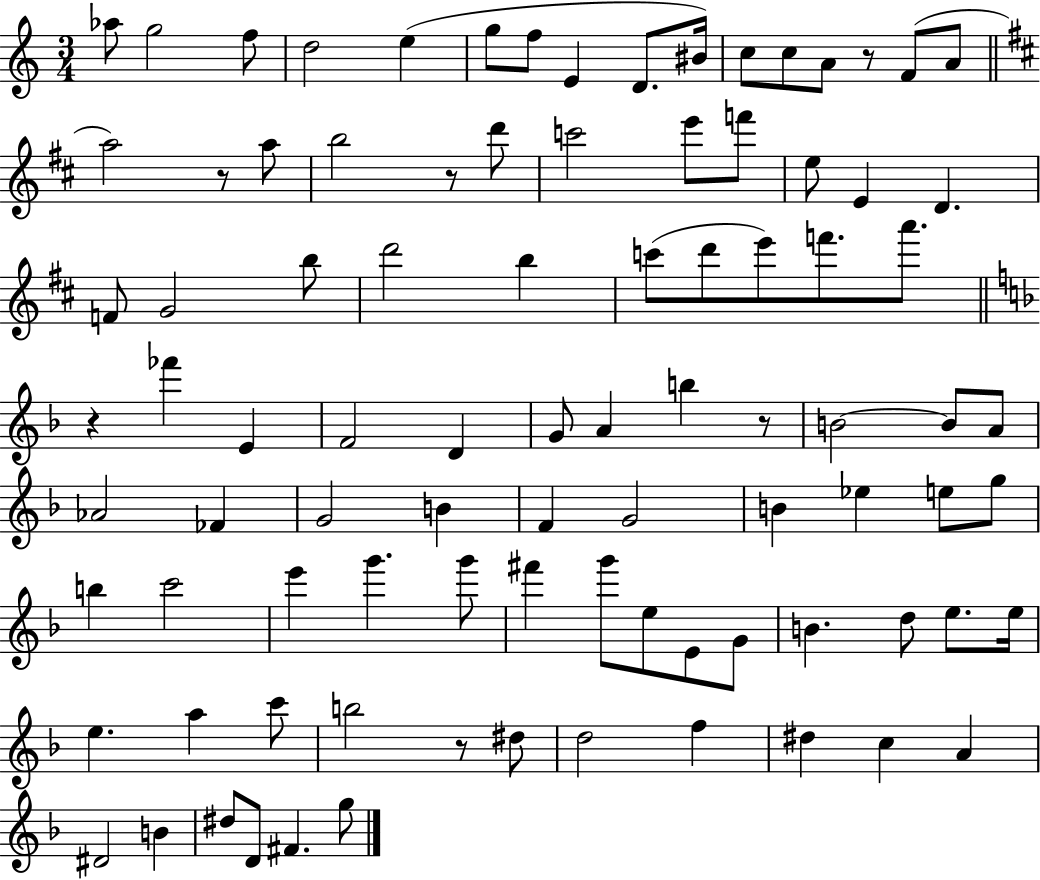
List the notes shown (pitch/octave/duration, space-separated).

Ab5/e G5/h F5/e D5/h E5/q G5/e F5/e E4/q D4/e. B#4/s C5/e C5/e A4/e R/e F4/e A4/e A5/h R/e A5/e B5/h R/e D6/e C6/h E6/e F6/e E5/e E4/q D4/q. F4/e G4/h B5/e D6/h B5/q C6/e D6/e E6/e F6/e. A6/e. R/q Fb6/q E4/q F4/h D4/q G4/e A4/q B5/q R/e B4/h B4/e A4/e Ab4/h Fb4/q G4/h B4/q F4/q G4/h B4/q Eb5/q E5/e G5/e B5/q C6/h E6/q G6/q. G6/e F#6/q G6/e E5/e E4/e G4/e B4/q. D5/e E5/e. E5/s E5/q. A5/q C6/e B5/h R/e D#5/e D5/h F5/q D#5/q C5/q A4/q D#4/h B4/q D#5/e D4/e F#4/q. G5/e